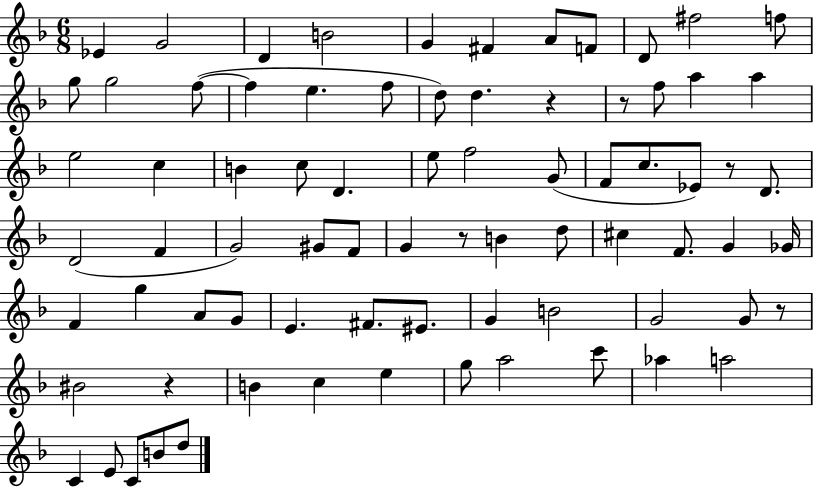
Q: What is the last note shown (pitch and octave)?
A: D5